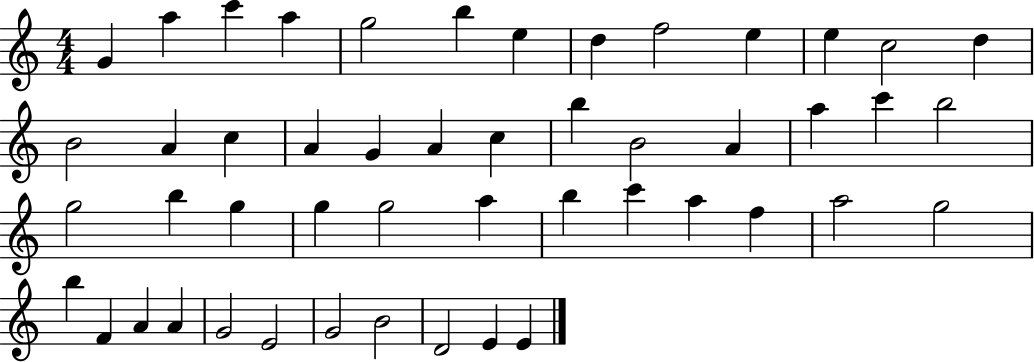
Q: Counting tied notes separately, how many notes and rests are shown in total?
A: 49